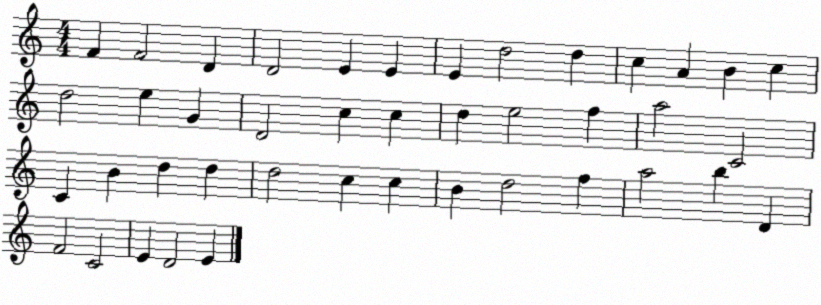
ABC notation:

X:1
T:
M:4/4
L:1/8
K:C
F2 F4 D2 | D4 E2 E2 | E2 d4 d2 | c2 A2 B2 c2 |
d4 e2 G2 | D4 c2 c2 | d2 e4 f2 | a4 C4 |
C2 B2 d2 d2 | d4 c2 c2 | B2 d4 f2 | a4 b2 D2 |
F4 C4 | E2 D4 E2 |]